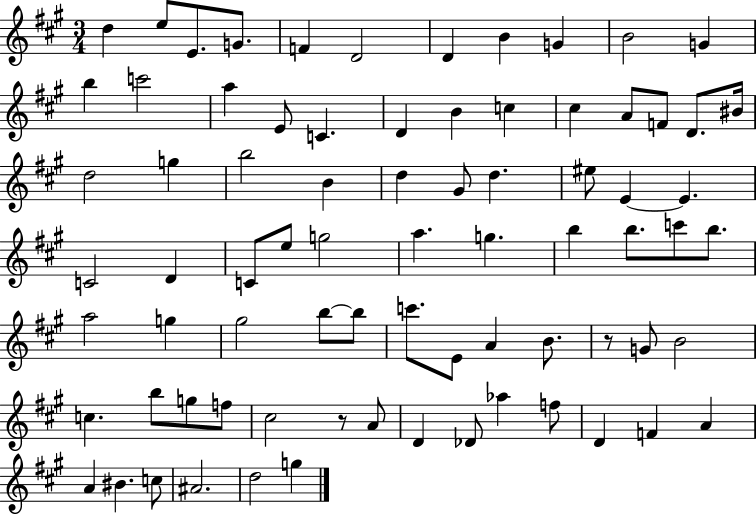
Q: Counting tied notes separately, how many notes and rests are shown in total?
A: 77